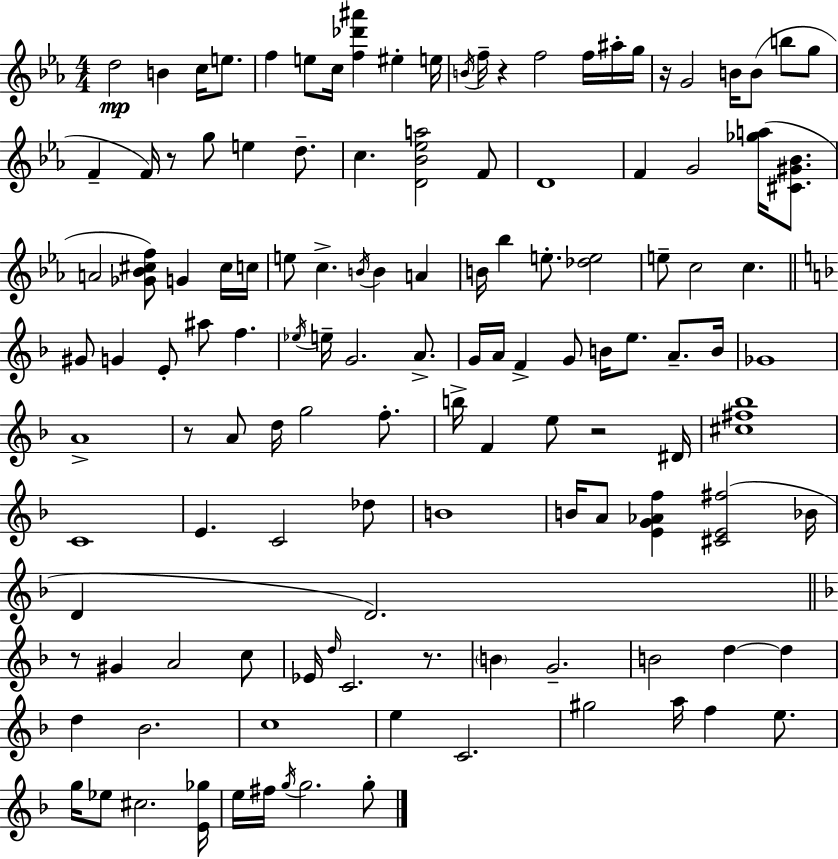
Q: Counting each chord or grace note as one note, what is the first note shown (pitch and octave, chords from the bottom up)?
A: D5